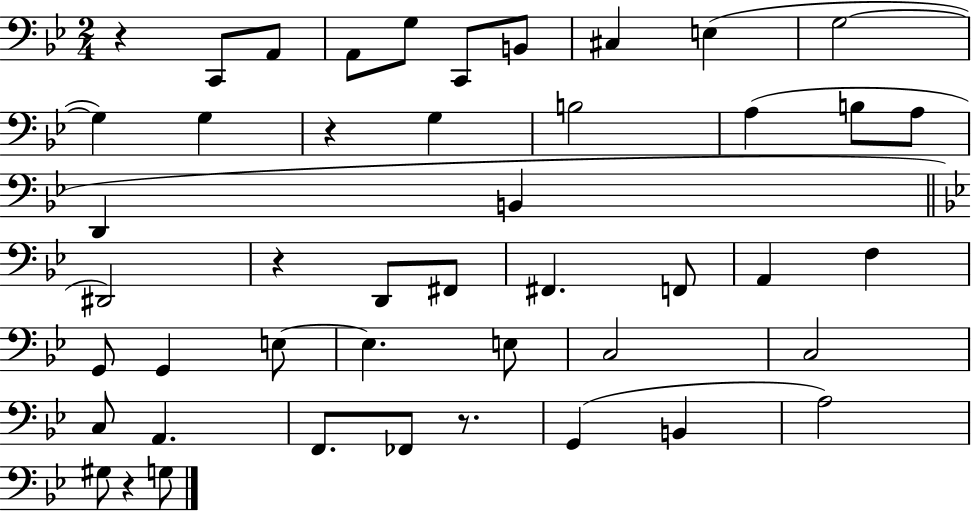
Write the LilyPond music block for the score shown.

{
  \clef bass
  \numericTimeSignature
  \time 2/4
  \key bes \major
  r4 c,8 a,8 | a,8 g8 c,8 b,8 | cis4 e4( | g2~ | \break g4) g4 | r4 g4 | b2 | a4( b8 a8 | \break d,4 b,4 | \bar "||" \break \key bes \major dis,2) | r4 d,8 fis,8 | fis,4. f,8 | a,4 f4 | \break g,8 g,4 e8~ | e4. e8 | c2 | c2 | \break c8 a,4. | f,8. fes,8 r8. | g,4( b,4 | a2) | \break gis8 r4 g8 | \bar "|."
}